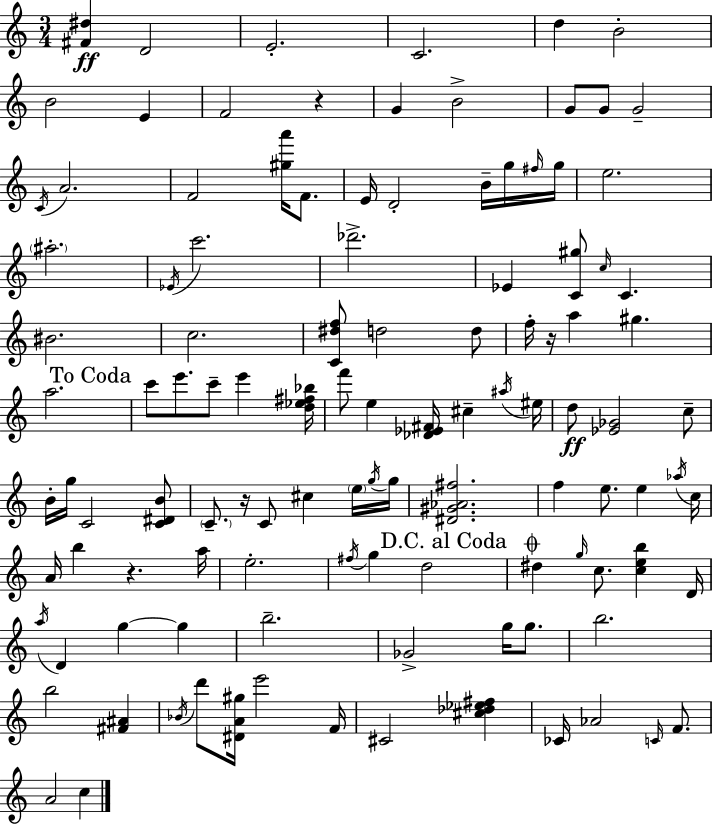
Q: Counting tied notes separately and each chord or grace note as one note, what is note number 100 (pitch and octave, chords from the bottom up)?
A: E6